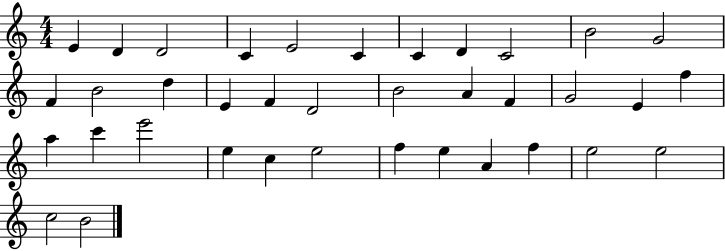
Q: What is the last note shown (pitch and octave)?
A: B4